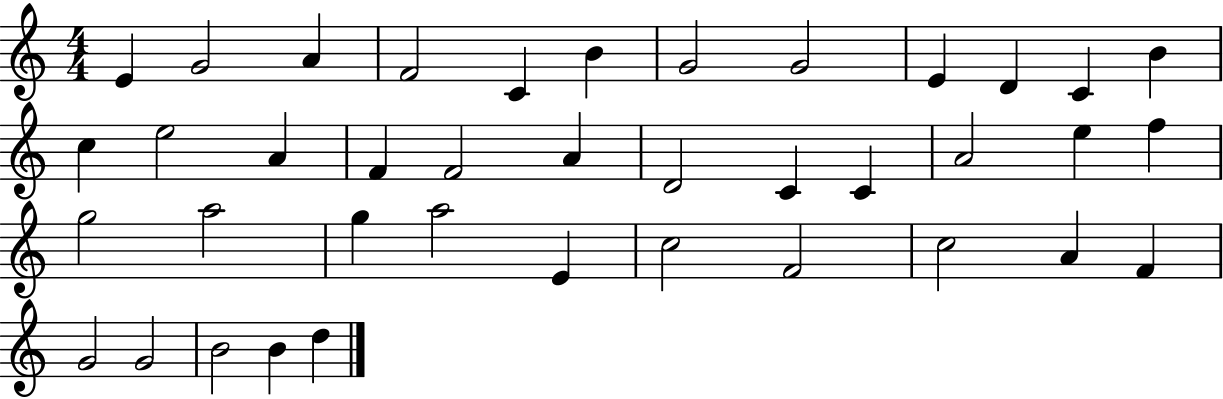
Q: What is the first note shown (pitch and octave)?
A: E4